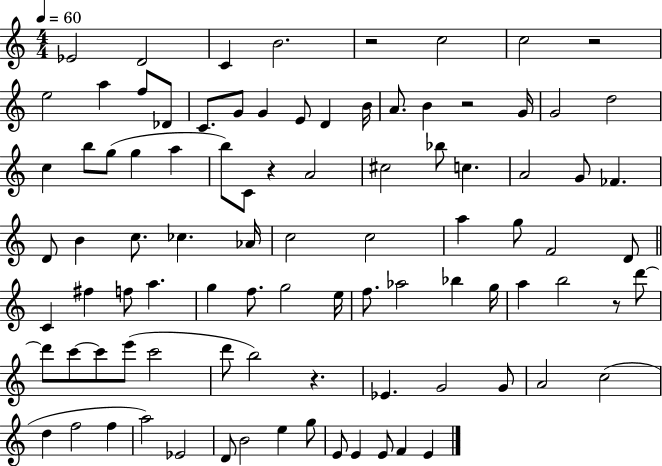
X:1
T:
M:4/4
L:1/8
Q:1/4=60
K:C
_E4 D4 | C2 B6 | z4 c4 | c4 z4 |
e4 a2 f _D | C3/2 G G2 E D2 B/2 | A3/2 B2 z4 G/2 | G4 d4 |
c2 b (g g2 a2 | b) C z2 A4 | ^c4 _b =c3 | A4 G _F3 |
D B2 c3/2 _c3 _A/2 | c4 c4 | a2 g F4 D ||
K:C
C2 ^f2 =f a3 | g2 f3/2 g4 e/2 | f3/2 _a4 _b2 g/2 | a2 b4 z d'- |
d' c'- c' (e' c'4 | d' b4) z3 | _E3 G4 G | A4 (c4 |
d2 f4 f2 | a4) _E4 | D B4 e2 g | E E2 E F2 E2 |]